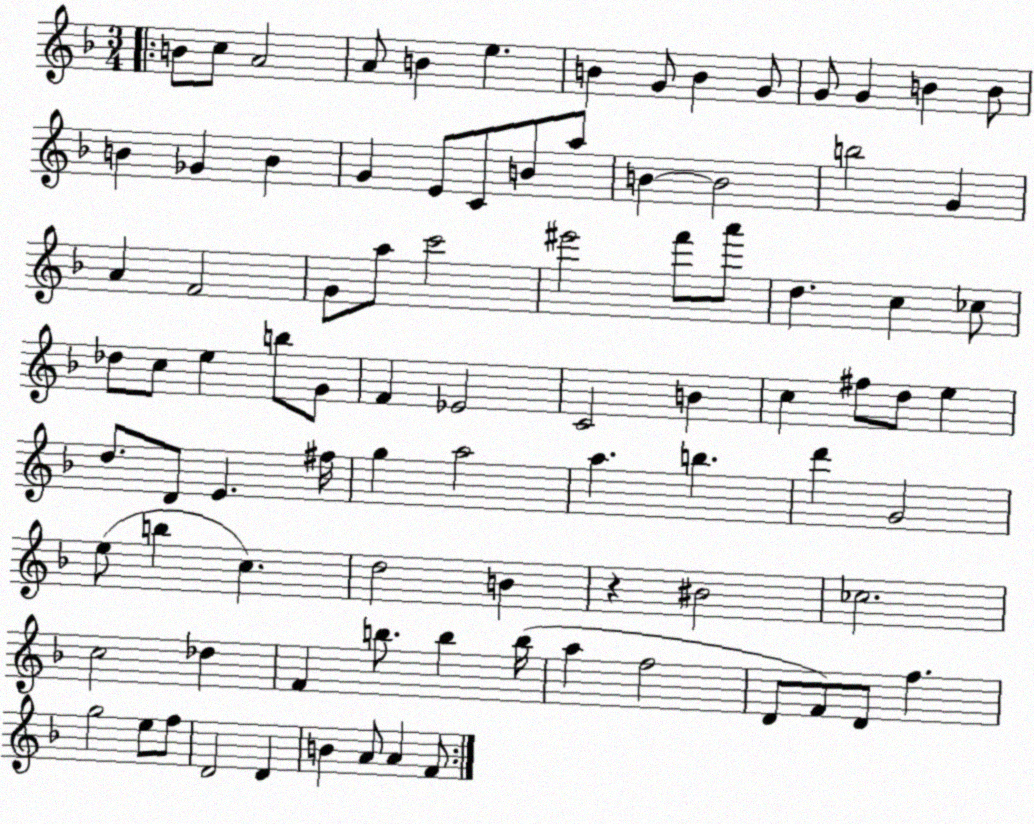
X:1
T:
M:3/4
L:1/8
K:F
|: =B c A4 | A =B2 e3 | =B2 G =B2 G | G G2 =B2 =B |
=B2 _G2 =B2 | G2 E C =B a | =B2- =B4 | =b4 G2 |
A2 F4 | G a c'4 | ^e'4 f' a' | d3 c2 _c |
_d c e2 =b G | F2 _E4 | C4 =B2 | c2 ^f d e2 |
d3/2 D E3 ^f/2 | g2 a4 | a3 =b3 | d'2 G4 |
(e =b2 c3) | d4 =B2 | z2 ^B4 | _c6 |
c4 _d2 | F2 =b3/2 =b2 (=b/2 | a2 f4 | D F) D f3 |
g4 e f | D4 D2 | =B2 A A2 F :|